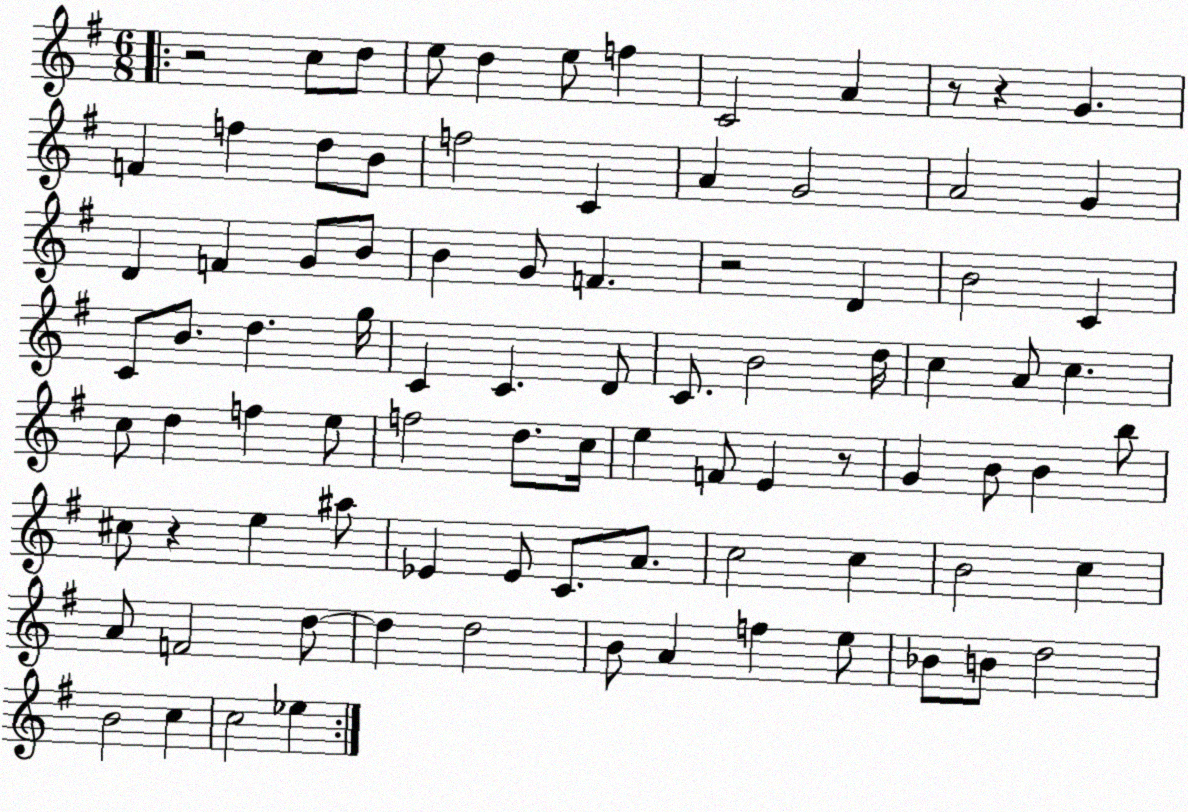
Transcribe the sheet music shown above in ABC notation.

X:1
T:
M:6/8
L:1/8
K:G
|: z4 c d | e d2 e =f2 | C4 A2 | z z2 G3 |
=F2 =f2 d B | =f4 C2 | A2 G4 | A4 G2 |
D2 =F2 G B | B2 G =F3 | z4 D2 | B4 C2 |
C B3/2 d3 g/2 | C2 C3 D | C3/2 B4 d/2 | c2 A c3 |
c d2 =f2 e | =f4 d3/2 c/2 | e2 =F E2 z | G2 B B2 b |
^c z2 e2 ^a | _E2 _E C3/2 A3/2 | c4 c2 | B4 c2 |
A =F4 d- | d2 d4 | B A2 =f2 e | _B =B d4 |
B4 c2 | c4 _e2 :|